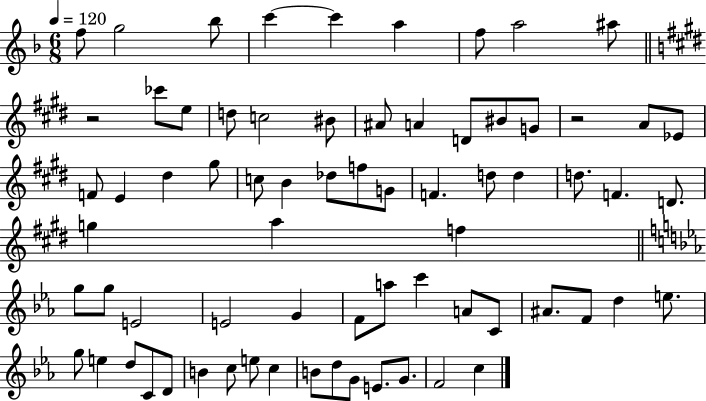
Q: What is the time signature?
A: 6/8